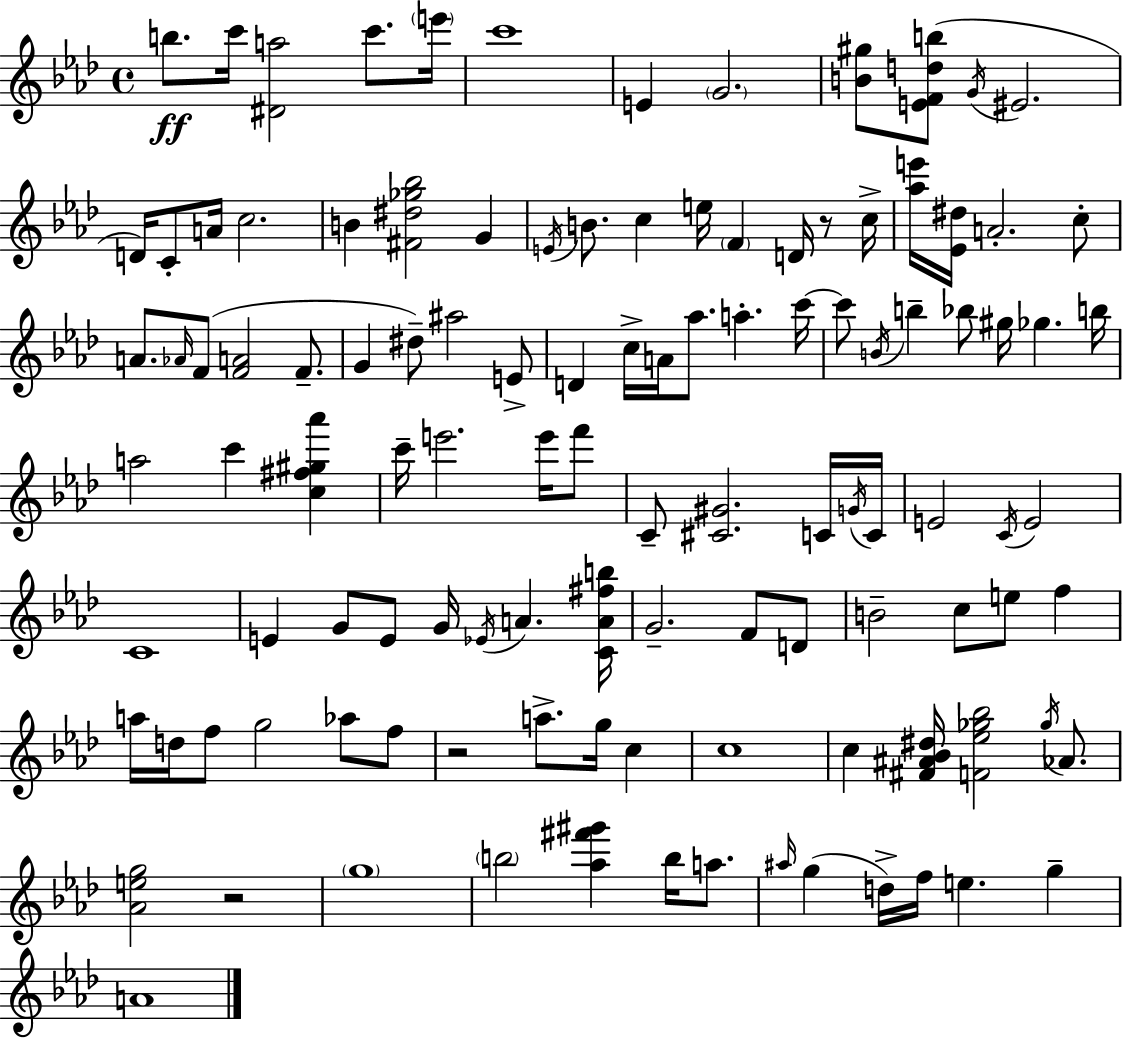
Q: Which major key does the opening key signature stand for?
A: Ab major